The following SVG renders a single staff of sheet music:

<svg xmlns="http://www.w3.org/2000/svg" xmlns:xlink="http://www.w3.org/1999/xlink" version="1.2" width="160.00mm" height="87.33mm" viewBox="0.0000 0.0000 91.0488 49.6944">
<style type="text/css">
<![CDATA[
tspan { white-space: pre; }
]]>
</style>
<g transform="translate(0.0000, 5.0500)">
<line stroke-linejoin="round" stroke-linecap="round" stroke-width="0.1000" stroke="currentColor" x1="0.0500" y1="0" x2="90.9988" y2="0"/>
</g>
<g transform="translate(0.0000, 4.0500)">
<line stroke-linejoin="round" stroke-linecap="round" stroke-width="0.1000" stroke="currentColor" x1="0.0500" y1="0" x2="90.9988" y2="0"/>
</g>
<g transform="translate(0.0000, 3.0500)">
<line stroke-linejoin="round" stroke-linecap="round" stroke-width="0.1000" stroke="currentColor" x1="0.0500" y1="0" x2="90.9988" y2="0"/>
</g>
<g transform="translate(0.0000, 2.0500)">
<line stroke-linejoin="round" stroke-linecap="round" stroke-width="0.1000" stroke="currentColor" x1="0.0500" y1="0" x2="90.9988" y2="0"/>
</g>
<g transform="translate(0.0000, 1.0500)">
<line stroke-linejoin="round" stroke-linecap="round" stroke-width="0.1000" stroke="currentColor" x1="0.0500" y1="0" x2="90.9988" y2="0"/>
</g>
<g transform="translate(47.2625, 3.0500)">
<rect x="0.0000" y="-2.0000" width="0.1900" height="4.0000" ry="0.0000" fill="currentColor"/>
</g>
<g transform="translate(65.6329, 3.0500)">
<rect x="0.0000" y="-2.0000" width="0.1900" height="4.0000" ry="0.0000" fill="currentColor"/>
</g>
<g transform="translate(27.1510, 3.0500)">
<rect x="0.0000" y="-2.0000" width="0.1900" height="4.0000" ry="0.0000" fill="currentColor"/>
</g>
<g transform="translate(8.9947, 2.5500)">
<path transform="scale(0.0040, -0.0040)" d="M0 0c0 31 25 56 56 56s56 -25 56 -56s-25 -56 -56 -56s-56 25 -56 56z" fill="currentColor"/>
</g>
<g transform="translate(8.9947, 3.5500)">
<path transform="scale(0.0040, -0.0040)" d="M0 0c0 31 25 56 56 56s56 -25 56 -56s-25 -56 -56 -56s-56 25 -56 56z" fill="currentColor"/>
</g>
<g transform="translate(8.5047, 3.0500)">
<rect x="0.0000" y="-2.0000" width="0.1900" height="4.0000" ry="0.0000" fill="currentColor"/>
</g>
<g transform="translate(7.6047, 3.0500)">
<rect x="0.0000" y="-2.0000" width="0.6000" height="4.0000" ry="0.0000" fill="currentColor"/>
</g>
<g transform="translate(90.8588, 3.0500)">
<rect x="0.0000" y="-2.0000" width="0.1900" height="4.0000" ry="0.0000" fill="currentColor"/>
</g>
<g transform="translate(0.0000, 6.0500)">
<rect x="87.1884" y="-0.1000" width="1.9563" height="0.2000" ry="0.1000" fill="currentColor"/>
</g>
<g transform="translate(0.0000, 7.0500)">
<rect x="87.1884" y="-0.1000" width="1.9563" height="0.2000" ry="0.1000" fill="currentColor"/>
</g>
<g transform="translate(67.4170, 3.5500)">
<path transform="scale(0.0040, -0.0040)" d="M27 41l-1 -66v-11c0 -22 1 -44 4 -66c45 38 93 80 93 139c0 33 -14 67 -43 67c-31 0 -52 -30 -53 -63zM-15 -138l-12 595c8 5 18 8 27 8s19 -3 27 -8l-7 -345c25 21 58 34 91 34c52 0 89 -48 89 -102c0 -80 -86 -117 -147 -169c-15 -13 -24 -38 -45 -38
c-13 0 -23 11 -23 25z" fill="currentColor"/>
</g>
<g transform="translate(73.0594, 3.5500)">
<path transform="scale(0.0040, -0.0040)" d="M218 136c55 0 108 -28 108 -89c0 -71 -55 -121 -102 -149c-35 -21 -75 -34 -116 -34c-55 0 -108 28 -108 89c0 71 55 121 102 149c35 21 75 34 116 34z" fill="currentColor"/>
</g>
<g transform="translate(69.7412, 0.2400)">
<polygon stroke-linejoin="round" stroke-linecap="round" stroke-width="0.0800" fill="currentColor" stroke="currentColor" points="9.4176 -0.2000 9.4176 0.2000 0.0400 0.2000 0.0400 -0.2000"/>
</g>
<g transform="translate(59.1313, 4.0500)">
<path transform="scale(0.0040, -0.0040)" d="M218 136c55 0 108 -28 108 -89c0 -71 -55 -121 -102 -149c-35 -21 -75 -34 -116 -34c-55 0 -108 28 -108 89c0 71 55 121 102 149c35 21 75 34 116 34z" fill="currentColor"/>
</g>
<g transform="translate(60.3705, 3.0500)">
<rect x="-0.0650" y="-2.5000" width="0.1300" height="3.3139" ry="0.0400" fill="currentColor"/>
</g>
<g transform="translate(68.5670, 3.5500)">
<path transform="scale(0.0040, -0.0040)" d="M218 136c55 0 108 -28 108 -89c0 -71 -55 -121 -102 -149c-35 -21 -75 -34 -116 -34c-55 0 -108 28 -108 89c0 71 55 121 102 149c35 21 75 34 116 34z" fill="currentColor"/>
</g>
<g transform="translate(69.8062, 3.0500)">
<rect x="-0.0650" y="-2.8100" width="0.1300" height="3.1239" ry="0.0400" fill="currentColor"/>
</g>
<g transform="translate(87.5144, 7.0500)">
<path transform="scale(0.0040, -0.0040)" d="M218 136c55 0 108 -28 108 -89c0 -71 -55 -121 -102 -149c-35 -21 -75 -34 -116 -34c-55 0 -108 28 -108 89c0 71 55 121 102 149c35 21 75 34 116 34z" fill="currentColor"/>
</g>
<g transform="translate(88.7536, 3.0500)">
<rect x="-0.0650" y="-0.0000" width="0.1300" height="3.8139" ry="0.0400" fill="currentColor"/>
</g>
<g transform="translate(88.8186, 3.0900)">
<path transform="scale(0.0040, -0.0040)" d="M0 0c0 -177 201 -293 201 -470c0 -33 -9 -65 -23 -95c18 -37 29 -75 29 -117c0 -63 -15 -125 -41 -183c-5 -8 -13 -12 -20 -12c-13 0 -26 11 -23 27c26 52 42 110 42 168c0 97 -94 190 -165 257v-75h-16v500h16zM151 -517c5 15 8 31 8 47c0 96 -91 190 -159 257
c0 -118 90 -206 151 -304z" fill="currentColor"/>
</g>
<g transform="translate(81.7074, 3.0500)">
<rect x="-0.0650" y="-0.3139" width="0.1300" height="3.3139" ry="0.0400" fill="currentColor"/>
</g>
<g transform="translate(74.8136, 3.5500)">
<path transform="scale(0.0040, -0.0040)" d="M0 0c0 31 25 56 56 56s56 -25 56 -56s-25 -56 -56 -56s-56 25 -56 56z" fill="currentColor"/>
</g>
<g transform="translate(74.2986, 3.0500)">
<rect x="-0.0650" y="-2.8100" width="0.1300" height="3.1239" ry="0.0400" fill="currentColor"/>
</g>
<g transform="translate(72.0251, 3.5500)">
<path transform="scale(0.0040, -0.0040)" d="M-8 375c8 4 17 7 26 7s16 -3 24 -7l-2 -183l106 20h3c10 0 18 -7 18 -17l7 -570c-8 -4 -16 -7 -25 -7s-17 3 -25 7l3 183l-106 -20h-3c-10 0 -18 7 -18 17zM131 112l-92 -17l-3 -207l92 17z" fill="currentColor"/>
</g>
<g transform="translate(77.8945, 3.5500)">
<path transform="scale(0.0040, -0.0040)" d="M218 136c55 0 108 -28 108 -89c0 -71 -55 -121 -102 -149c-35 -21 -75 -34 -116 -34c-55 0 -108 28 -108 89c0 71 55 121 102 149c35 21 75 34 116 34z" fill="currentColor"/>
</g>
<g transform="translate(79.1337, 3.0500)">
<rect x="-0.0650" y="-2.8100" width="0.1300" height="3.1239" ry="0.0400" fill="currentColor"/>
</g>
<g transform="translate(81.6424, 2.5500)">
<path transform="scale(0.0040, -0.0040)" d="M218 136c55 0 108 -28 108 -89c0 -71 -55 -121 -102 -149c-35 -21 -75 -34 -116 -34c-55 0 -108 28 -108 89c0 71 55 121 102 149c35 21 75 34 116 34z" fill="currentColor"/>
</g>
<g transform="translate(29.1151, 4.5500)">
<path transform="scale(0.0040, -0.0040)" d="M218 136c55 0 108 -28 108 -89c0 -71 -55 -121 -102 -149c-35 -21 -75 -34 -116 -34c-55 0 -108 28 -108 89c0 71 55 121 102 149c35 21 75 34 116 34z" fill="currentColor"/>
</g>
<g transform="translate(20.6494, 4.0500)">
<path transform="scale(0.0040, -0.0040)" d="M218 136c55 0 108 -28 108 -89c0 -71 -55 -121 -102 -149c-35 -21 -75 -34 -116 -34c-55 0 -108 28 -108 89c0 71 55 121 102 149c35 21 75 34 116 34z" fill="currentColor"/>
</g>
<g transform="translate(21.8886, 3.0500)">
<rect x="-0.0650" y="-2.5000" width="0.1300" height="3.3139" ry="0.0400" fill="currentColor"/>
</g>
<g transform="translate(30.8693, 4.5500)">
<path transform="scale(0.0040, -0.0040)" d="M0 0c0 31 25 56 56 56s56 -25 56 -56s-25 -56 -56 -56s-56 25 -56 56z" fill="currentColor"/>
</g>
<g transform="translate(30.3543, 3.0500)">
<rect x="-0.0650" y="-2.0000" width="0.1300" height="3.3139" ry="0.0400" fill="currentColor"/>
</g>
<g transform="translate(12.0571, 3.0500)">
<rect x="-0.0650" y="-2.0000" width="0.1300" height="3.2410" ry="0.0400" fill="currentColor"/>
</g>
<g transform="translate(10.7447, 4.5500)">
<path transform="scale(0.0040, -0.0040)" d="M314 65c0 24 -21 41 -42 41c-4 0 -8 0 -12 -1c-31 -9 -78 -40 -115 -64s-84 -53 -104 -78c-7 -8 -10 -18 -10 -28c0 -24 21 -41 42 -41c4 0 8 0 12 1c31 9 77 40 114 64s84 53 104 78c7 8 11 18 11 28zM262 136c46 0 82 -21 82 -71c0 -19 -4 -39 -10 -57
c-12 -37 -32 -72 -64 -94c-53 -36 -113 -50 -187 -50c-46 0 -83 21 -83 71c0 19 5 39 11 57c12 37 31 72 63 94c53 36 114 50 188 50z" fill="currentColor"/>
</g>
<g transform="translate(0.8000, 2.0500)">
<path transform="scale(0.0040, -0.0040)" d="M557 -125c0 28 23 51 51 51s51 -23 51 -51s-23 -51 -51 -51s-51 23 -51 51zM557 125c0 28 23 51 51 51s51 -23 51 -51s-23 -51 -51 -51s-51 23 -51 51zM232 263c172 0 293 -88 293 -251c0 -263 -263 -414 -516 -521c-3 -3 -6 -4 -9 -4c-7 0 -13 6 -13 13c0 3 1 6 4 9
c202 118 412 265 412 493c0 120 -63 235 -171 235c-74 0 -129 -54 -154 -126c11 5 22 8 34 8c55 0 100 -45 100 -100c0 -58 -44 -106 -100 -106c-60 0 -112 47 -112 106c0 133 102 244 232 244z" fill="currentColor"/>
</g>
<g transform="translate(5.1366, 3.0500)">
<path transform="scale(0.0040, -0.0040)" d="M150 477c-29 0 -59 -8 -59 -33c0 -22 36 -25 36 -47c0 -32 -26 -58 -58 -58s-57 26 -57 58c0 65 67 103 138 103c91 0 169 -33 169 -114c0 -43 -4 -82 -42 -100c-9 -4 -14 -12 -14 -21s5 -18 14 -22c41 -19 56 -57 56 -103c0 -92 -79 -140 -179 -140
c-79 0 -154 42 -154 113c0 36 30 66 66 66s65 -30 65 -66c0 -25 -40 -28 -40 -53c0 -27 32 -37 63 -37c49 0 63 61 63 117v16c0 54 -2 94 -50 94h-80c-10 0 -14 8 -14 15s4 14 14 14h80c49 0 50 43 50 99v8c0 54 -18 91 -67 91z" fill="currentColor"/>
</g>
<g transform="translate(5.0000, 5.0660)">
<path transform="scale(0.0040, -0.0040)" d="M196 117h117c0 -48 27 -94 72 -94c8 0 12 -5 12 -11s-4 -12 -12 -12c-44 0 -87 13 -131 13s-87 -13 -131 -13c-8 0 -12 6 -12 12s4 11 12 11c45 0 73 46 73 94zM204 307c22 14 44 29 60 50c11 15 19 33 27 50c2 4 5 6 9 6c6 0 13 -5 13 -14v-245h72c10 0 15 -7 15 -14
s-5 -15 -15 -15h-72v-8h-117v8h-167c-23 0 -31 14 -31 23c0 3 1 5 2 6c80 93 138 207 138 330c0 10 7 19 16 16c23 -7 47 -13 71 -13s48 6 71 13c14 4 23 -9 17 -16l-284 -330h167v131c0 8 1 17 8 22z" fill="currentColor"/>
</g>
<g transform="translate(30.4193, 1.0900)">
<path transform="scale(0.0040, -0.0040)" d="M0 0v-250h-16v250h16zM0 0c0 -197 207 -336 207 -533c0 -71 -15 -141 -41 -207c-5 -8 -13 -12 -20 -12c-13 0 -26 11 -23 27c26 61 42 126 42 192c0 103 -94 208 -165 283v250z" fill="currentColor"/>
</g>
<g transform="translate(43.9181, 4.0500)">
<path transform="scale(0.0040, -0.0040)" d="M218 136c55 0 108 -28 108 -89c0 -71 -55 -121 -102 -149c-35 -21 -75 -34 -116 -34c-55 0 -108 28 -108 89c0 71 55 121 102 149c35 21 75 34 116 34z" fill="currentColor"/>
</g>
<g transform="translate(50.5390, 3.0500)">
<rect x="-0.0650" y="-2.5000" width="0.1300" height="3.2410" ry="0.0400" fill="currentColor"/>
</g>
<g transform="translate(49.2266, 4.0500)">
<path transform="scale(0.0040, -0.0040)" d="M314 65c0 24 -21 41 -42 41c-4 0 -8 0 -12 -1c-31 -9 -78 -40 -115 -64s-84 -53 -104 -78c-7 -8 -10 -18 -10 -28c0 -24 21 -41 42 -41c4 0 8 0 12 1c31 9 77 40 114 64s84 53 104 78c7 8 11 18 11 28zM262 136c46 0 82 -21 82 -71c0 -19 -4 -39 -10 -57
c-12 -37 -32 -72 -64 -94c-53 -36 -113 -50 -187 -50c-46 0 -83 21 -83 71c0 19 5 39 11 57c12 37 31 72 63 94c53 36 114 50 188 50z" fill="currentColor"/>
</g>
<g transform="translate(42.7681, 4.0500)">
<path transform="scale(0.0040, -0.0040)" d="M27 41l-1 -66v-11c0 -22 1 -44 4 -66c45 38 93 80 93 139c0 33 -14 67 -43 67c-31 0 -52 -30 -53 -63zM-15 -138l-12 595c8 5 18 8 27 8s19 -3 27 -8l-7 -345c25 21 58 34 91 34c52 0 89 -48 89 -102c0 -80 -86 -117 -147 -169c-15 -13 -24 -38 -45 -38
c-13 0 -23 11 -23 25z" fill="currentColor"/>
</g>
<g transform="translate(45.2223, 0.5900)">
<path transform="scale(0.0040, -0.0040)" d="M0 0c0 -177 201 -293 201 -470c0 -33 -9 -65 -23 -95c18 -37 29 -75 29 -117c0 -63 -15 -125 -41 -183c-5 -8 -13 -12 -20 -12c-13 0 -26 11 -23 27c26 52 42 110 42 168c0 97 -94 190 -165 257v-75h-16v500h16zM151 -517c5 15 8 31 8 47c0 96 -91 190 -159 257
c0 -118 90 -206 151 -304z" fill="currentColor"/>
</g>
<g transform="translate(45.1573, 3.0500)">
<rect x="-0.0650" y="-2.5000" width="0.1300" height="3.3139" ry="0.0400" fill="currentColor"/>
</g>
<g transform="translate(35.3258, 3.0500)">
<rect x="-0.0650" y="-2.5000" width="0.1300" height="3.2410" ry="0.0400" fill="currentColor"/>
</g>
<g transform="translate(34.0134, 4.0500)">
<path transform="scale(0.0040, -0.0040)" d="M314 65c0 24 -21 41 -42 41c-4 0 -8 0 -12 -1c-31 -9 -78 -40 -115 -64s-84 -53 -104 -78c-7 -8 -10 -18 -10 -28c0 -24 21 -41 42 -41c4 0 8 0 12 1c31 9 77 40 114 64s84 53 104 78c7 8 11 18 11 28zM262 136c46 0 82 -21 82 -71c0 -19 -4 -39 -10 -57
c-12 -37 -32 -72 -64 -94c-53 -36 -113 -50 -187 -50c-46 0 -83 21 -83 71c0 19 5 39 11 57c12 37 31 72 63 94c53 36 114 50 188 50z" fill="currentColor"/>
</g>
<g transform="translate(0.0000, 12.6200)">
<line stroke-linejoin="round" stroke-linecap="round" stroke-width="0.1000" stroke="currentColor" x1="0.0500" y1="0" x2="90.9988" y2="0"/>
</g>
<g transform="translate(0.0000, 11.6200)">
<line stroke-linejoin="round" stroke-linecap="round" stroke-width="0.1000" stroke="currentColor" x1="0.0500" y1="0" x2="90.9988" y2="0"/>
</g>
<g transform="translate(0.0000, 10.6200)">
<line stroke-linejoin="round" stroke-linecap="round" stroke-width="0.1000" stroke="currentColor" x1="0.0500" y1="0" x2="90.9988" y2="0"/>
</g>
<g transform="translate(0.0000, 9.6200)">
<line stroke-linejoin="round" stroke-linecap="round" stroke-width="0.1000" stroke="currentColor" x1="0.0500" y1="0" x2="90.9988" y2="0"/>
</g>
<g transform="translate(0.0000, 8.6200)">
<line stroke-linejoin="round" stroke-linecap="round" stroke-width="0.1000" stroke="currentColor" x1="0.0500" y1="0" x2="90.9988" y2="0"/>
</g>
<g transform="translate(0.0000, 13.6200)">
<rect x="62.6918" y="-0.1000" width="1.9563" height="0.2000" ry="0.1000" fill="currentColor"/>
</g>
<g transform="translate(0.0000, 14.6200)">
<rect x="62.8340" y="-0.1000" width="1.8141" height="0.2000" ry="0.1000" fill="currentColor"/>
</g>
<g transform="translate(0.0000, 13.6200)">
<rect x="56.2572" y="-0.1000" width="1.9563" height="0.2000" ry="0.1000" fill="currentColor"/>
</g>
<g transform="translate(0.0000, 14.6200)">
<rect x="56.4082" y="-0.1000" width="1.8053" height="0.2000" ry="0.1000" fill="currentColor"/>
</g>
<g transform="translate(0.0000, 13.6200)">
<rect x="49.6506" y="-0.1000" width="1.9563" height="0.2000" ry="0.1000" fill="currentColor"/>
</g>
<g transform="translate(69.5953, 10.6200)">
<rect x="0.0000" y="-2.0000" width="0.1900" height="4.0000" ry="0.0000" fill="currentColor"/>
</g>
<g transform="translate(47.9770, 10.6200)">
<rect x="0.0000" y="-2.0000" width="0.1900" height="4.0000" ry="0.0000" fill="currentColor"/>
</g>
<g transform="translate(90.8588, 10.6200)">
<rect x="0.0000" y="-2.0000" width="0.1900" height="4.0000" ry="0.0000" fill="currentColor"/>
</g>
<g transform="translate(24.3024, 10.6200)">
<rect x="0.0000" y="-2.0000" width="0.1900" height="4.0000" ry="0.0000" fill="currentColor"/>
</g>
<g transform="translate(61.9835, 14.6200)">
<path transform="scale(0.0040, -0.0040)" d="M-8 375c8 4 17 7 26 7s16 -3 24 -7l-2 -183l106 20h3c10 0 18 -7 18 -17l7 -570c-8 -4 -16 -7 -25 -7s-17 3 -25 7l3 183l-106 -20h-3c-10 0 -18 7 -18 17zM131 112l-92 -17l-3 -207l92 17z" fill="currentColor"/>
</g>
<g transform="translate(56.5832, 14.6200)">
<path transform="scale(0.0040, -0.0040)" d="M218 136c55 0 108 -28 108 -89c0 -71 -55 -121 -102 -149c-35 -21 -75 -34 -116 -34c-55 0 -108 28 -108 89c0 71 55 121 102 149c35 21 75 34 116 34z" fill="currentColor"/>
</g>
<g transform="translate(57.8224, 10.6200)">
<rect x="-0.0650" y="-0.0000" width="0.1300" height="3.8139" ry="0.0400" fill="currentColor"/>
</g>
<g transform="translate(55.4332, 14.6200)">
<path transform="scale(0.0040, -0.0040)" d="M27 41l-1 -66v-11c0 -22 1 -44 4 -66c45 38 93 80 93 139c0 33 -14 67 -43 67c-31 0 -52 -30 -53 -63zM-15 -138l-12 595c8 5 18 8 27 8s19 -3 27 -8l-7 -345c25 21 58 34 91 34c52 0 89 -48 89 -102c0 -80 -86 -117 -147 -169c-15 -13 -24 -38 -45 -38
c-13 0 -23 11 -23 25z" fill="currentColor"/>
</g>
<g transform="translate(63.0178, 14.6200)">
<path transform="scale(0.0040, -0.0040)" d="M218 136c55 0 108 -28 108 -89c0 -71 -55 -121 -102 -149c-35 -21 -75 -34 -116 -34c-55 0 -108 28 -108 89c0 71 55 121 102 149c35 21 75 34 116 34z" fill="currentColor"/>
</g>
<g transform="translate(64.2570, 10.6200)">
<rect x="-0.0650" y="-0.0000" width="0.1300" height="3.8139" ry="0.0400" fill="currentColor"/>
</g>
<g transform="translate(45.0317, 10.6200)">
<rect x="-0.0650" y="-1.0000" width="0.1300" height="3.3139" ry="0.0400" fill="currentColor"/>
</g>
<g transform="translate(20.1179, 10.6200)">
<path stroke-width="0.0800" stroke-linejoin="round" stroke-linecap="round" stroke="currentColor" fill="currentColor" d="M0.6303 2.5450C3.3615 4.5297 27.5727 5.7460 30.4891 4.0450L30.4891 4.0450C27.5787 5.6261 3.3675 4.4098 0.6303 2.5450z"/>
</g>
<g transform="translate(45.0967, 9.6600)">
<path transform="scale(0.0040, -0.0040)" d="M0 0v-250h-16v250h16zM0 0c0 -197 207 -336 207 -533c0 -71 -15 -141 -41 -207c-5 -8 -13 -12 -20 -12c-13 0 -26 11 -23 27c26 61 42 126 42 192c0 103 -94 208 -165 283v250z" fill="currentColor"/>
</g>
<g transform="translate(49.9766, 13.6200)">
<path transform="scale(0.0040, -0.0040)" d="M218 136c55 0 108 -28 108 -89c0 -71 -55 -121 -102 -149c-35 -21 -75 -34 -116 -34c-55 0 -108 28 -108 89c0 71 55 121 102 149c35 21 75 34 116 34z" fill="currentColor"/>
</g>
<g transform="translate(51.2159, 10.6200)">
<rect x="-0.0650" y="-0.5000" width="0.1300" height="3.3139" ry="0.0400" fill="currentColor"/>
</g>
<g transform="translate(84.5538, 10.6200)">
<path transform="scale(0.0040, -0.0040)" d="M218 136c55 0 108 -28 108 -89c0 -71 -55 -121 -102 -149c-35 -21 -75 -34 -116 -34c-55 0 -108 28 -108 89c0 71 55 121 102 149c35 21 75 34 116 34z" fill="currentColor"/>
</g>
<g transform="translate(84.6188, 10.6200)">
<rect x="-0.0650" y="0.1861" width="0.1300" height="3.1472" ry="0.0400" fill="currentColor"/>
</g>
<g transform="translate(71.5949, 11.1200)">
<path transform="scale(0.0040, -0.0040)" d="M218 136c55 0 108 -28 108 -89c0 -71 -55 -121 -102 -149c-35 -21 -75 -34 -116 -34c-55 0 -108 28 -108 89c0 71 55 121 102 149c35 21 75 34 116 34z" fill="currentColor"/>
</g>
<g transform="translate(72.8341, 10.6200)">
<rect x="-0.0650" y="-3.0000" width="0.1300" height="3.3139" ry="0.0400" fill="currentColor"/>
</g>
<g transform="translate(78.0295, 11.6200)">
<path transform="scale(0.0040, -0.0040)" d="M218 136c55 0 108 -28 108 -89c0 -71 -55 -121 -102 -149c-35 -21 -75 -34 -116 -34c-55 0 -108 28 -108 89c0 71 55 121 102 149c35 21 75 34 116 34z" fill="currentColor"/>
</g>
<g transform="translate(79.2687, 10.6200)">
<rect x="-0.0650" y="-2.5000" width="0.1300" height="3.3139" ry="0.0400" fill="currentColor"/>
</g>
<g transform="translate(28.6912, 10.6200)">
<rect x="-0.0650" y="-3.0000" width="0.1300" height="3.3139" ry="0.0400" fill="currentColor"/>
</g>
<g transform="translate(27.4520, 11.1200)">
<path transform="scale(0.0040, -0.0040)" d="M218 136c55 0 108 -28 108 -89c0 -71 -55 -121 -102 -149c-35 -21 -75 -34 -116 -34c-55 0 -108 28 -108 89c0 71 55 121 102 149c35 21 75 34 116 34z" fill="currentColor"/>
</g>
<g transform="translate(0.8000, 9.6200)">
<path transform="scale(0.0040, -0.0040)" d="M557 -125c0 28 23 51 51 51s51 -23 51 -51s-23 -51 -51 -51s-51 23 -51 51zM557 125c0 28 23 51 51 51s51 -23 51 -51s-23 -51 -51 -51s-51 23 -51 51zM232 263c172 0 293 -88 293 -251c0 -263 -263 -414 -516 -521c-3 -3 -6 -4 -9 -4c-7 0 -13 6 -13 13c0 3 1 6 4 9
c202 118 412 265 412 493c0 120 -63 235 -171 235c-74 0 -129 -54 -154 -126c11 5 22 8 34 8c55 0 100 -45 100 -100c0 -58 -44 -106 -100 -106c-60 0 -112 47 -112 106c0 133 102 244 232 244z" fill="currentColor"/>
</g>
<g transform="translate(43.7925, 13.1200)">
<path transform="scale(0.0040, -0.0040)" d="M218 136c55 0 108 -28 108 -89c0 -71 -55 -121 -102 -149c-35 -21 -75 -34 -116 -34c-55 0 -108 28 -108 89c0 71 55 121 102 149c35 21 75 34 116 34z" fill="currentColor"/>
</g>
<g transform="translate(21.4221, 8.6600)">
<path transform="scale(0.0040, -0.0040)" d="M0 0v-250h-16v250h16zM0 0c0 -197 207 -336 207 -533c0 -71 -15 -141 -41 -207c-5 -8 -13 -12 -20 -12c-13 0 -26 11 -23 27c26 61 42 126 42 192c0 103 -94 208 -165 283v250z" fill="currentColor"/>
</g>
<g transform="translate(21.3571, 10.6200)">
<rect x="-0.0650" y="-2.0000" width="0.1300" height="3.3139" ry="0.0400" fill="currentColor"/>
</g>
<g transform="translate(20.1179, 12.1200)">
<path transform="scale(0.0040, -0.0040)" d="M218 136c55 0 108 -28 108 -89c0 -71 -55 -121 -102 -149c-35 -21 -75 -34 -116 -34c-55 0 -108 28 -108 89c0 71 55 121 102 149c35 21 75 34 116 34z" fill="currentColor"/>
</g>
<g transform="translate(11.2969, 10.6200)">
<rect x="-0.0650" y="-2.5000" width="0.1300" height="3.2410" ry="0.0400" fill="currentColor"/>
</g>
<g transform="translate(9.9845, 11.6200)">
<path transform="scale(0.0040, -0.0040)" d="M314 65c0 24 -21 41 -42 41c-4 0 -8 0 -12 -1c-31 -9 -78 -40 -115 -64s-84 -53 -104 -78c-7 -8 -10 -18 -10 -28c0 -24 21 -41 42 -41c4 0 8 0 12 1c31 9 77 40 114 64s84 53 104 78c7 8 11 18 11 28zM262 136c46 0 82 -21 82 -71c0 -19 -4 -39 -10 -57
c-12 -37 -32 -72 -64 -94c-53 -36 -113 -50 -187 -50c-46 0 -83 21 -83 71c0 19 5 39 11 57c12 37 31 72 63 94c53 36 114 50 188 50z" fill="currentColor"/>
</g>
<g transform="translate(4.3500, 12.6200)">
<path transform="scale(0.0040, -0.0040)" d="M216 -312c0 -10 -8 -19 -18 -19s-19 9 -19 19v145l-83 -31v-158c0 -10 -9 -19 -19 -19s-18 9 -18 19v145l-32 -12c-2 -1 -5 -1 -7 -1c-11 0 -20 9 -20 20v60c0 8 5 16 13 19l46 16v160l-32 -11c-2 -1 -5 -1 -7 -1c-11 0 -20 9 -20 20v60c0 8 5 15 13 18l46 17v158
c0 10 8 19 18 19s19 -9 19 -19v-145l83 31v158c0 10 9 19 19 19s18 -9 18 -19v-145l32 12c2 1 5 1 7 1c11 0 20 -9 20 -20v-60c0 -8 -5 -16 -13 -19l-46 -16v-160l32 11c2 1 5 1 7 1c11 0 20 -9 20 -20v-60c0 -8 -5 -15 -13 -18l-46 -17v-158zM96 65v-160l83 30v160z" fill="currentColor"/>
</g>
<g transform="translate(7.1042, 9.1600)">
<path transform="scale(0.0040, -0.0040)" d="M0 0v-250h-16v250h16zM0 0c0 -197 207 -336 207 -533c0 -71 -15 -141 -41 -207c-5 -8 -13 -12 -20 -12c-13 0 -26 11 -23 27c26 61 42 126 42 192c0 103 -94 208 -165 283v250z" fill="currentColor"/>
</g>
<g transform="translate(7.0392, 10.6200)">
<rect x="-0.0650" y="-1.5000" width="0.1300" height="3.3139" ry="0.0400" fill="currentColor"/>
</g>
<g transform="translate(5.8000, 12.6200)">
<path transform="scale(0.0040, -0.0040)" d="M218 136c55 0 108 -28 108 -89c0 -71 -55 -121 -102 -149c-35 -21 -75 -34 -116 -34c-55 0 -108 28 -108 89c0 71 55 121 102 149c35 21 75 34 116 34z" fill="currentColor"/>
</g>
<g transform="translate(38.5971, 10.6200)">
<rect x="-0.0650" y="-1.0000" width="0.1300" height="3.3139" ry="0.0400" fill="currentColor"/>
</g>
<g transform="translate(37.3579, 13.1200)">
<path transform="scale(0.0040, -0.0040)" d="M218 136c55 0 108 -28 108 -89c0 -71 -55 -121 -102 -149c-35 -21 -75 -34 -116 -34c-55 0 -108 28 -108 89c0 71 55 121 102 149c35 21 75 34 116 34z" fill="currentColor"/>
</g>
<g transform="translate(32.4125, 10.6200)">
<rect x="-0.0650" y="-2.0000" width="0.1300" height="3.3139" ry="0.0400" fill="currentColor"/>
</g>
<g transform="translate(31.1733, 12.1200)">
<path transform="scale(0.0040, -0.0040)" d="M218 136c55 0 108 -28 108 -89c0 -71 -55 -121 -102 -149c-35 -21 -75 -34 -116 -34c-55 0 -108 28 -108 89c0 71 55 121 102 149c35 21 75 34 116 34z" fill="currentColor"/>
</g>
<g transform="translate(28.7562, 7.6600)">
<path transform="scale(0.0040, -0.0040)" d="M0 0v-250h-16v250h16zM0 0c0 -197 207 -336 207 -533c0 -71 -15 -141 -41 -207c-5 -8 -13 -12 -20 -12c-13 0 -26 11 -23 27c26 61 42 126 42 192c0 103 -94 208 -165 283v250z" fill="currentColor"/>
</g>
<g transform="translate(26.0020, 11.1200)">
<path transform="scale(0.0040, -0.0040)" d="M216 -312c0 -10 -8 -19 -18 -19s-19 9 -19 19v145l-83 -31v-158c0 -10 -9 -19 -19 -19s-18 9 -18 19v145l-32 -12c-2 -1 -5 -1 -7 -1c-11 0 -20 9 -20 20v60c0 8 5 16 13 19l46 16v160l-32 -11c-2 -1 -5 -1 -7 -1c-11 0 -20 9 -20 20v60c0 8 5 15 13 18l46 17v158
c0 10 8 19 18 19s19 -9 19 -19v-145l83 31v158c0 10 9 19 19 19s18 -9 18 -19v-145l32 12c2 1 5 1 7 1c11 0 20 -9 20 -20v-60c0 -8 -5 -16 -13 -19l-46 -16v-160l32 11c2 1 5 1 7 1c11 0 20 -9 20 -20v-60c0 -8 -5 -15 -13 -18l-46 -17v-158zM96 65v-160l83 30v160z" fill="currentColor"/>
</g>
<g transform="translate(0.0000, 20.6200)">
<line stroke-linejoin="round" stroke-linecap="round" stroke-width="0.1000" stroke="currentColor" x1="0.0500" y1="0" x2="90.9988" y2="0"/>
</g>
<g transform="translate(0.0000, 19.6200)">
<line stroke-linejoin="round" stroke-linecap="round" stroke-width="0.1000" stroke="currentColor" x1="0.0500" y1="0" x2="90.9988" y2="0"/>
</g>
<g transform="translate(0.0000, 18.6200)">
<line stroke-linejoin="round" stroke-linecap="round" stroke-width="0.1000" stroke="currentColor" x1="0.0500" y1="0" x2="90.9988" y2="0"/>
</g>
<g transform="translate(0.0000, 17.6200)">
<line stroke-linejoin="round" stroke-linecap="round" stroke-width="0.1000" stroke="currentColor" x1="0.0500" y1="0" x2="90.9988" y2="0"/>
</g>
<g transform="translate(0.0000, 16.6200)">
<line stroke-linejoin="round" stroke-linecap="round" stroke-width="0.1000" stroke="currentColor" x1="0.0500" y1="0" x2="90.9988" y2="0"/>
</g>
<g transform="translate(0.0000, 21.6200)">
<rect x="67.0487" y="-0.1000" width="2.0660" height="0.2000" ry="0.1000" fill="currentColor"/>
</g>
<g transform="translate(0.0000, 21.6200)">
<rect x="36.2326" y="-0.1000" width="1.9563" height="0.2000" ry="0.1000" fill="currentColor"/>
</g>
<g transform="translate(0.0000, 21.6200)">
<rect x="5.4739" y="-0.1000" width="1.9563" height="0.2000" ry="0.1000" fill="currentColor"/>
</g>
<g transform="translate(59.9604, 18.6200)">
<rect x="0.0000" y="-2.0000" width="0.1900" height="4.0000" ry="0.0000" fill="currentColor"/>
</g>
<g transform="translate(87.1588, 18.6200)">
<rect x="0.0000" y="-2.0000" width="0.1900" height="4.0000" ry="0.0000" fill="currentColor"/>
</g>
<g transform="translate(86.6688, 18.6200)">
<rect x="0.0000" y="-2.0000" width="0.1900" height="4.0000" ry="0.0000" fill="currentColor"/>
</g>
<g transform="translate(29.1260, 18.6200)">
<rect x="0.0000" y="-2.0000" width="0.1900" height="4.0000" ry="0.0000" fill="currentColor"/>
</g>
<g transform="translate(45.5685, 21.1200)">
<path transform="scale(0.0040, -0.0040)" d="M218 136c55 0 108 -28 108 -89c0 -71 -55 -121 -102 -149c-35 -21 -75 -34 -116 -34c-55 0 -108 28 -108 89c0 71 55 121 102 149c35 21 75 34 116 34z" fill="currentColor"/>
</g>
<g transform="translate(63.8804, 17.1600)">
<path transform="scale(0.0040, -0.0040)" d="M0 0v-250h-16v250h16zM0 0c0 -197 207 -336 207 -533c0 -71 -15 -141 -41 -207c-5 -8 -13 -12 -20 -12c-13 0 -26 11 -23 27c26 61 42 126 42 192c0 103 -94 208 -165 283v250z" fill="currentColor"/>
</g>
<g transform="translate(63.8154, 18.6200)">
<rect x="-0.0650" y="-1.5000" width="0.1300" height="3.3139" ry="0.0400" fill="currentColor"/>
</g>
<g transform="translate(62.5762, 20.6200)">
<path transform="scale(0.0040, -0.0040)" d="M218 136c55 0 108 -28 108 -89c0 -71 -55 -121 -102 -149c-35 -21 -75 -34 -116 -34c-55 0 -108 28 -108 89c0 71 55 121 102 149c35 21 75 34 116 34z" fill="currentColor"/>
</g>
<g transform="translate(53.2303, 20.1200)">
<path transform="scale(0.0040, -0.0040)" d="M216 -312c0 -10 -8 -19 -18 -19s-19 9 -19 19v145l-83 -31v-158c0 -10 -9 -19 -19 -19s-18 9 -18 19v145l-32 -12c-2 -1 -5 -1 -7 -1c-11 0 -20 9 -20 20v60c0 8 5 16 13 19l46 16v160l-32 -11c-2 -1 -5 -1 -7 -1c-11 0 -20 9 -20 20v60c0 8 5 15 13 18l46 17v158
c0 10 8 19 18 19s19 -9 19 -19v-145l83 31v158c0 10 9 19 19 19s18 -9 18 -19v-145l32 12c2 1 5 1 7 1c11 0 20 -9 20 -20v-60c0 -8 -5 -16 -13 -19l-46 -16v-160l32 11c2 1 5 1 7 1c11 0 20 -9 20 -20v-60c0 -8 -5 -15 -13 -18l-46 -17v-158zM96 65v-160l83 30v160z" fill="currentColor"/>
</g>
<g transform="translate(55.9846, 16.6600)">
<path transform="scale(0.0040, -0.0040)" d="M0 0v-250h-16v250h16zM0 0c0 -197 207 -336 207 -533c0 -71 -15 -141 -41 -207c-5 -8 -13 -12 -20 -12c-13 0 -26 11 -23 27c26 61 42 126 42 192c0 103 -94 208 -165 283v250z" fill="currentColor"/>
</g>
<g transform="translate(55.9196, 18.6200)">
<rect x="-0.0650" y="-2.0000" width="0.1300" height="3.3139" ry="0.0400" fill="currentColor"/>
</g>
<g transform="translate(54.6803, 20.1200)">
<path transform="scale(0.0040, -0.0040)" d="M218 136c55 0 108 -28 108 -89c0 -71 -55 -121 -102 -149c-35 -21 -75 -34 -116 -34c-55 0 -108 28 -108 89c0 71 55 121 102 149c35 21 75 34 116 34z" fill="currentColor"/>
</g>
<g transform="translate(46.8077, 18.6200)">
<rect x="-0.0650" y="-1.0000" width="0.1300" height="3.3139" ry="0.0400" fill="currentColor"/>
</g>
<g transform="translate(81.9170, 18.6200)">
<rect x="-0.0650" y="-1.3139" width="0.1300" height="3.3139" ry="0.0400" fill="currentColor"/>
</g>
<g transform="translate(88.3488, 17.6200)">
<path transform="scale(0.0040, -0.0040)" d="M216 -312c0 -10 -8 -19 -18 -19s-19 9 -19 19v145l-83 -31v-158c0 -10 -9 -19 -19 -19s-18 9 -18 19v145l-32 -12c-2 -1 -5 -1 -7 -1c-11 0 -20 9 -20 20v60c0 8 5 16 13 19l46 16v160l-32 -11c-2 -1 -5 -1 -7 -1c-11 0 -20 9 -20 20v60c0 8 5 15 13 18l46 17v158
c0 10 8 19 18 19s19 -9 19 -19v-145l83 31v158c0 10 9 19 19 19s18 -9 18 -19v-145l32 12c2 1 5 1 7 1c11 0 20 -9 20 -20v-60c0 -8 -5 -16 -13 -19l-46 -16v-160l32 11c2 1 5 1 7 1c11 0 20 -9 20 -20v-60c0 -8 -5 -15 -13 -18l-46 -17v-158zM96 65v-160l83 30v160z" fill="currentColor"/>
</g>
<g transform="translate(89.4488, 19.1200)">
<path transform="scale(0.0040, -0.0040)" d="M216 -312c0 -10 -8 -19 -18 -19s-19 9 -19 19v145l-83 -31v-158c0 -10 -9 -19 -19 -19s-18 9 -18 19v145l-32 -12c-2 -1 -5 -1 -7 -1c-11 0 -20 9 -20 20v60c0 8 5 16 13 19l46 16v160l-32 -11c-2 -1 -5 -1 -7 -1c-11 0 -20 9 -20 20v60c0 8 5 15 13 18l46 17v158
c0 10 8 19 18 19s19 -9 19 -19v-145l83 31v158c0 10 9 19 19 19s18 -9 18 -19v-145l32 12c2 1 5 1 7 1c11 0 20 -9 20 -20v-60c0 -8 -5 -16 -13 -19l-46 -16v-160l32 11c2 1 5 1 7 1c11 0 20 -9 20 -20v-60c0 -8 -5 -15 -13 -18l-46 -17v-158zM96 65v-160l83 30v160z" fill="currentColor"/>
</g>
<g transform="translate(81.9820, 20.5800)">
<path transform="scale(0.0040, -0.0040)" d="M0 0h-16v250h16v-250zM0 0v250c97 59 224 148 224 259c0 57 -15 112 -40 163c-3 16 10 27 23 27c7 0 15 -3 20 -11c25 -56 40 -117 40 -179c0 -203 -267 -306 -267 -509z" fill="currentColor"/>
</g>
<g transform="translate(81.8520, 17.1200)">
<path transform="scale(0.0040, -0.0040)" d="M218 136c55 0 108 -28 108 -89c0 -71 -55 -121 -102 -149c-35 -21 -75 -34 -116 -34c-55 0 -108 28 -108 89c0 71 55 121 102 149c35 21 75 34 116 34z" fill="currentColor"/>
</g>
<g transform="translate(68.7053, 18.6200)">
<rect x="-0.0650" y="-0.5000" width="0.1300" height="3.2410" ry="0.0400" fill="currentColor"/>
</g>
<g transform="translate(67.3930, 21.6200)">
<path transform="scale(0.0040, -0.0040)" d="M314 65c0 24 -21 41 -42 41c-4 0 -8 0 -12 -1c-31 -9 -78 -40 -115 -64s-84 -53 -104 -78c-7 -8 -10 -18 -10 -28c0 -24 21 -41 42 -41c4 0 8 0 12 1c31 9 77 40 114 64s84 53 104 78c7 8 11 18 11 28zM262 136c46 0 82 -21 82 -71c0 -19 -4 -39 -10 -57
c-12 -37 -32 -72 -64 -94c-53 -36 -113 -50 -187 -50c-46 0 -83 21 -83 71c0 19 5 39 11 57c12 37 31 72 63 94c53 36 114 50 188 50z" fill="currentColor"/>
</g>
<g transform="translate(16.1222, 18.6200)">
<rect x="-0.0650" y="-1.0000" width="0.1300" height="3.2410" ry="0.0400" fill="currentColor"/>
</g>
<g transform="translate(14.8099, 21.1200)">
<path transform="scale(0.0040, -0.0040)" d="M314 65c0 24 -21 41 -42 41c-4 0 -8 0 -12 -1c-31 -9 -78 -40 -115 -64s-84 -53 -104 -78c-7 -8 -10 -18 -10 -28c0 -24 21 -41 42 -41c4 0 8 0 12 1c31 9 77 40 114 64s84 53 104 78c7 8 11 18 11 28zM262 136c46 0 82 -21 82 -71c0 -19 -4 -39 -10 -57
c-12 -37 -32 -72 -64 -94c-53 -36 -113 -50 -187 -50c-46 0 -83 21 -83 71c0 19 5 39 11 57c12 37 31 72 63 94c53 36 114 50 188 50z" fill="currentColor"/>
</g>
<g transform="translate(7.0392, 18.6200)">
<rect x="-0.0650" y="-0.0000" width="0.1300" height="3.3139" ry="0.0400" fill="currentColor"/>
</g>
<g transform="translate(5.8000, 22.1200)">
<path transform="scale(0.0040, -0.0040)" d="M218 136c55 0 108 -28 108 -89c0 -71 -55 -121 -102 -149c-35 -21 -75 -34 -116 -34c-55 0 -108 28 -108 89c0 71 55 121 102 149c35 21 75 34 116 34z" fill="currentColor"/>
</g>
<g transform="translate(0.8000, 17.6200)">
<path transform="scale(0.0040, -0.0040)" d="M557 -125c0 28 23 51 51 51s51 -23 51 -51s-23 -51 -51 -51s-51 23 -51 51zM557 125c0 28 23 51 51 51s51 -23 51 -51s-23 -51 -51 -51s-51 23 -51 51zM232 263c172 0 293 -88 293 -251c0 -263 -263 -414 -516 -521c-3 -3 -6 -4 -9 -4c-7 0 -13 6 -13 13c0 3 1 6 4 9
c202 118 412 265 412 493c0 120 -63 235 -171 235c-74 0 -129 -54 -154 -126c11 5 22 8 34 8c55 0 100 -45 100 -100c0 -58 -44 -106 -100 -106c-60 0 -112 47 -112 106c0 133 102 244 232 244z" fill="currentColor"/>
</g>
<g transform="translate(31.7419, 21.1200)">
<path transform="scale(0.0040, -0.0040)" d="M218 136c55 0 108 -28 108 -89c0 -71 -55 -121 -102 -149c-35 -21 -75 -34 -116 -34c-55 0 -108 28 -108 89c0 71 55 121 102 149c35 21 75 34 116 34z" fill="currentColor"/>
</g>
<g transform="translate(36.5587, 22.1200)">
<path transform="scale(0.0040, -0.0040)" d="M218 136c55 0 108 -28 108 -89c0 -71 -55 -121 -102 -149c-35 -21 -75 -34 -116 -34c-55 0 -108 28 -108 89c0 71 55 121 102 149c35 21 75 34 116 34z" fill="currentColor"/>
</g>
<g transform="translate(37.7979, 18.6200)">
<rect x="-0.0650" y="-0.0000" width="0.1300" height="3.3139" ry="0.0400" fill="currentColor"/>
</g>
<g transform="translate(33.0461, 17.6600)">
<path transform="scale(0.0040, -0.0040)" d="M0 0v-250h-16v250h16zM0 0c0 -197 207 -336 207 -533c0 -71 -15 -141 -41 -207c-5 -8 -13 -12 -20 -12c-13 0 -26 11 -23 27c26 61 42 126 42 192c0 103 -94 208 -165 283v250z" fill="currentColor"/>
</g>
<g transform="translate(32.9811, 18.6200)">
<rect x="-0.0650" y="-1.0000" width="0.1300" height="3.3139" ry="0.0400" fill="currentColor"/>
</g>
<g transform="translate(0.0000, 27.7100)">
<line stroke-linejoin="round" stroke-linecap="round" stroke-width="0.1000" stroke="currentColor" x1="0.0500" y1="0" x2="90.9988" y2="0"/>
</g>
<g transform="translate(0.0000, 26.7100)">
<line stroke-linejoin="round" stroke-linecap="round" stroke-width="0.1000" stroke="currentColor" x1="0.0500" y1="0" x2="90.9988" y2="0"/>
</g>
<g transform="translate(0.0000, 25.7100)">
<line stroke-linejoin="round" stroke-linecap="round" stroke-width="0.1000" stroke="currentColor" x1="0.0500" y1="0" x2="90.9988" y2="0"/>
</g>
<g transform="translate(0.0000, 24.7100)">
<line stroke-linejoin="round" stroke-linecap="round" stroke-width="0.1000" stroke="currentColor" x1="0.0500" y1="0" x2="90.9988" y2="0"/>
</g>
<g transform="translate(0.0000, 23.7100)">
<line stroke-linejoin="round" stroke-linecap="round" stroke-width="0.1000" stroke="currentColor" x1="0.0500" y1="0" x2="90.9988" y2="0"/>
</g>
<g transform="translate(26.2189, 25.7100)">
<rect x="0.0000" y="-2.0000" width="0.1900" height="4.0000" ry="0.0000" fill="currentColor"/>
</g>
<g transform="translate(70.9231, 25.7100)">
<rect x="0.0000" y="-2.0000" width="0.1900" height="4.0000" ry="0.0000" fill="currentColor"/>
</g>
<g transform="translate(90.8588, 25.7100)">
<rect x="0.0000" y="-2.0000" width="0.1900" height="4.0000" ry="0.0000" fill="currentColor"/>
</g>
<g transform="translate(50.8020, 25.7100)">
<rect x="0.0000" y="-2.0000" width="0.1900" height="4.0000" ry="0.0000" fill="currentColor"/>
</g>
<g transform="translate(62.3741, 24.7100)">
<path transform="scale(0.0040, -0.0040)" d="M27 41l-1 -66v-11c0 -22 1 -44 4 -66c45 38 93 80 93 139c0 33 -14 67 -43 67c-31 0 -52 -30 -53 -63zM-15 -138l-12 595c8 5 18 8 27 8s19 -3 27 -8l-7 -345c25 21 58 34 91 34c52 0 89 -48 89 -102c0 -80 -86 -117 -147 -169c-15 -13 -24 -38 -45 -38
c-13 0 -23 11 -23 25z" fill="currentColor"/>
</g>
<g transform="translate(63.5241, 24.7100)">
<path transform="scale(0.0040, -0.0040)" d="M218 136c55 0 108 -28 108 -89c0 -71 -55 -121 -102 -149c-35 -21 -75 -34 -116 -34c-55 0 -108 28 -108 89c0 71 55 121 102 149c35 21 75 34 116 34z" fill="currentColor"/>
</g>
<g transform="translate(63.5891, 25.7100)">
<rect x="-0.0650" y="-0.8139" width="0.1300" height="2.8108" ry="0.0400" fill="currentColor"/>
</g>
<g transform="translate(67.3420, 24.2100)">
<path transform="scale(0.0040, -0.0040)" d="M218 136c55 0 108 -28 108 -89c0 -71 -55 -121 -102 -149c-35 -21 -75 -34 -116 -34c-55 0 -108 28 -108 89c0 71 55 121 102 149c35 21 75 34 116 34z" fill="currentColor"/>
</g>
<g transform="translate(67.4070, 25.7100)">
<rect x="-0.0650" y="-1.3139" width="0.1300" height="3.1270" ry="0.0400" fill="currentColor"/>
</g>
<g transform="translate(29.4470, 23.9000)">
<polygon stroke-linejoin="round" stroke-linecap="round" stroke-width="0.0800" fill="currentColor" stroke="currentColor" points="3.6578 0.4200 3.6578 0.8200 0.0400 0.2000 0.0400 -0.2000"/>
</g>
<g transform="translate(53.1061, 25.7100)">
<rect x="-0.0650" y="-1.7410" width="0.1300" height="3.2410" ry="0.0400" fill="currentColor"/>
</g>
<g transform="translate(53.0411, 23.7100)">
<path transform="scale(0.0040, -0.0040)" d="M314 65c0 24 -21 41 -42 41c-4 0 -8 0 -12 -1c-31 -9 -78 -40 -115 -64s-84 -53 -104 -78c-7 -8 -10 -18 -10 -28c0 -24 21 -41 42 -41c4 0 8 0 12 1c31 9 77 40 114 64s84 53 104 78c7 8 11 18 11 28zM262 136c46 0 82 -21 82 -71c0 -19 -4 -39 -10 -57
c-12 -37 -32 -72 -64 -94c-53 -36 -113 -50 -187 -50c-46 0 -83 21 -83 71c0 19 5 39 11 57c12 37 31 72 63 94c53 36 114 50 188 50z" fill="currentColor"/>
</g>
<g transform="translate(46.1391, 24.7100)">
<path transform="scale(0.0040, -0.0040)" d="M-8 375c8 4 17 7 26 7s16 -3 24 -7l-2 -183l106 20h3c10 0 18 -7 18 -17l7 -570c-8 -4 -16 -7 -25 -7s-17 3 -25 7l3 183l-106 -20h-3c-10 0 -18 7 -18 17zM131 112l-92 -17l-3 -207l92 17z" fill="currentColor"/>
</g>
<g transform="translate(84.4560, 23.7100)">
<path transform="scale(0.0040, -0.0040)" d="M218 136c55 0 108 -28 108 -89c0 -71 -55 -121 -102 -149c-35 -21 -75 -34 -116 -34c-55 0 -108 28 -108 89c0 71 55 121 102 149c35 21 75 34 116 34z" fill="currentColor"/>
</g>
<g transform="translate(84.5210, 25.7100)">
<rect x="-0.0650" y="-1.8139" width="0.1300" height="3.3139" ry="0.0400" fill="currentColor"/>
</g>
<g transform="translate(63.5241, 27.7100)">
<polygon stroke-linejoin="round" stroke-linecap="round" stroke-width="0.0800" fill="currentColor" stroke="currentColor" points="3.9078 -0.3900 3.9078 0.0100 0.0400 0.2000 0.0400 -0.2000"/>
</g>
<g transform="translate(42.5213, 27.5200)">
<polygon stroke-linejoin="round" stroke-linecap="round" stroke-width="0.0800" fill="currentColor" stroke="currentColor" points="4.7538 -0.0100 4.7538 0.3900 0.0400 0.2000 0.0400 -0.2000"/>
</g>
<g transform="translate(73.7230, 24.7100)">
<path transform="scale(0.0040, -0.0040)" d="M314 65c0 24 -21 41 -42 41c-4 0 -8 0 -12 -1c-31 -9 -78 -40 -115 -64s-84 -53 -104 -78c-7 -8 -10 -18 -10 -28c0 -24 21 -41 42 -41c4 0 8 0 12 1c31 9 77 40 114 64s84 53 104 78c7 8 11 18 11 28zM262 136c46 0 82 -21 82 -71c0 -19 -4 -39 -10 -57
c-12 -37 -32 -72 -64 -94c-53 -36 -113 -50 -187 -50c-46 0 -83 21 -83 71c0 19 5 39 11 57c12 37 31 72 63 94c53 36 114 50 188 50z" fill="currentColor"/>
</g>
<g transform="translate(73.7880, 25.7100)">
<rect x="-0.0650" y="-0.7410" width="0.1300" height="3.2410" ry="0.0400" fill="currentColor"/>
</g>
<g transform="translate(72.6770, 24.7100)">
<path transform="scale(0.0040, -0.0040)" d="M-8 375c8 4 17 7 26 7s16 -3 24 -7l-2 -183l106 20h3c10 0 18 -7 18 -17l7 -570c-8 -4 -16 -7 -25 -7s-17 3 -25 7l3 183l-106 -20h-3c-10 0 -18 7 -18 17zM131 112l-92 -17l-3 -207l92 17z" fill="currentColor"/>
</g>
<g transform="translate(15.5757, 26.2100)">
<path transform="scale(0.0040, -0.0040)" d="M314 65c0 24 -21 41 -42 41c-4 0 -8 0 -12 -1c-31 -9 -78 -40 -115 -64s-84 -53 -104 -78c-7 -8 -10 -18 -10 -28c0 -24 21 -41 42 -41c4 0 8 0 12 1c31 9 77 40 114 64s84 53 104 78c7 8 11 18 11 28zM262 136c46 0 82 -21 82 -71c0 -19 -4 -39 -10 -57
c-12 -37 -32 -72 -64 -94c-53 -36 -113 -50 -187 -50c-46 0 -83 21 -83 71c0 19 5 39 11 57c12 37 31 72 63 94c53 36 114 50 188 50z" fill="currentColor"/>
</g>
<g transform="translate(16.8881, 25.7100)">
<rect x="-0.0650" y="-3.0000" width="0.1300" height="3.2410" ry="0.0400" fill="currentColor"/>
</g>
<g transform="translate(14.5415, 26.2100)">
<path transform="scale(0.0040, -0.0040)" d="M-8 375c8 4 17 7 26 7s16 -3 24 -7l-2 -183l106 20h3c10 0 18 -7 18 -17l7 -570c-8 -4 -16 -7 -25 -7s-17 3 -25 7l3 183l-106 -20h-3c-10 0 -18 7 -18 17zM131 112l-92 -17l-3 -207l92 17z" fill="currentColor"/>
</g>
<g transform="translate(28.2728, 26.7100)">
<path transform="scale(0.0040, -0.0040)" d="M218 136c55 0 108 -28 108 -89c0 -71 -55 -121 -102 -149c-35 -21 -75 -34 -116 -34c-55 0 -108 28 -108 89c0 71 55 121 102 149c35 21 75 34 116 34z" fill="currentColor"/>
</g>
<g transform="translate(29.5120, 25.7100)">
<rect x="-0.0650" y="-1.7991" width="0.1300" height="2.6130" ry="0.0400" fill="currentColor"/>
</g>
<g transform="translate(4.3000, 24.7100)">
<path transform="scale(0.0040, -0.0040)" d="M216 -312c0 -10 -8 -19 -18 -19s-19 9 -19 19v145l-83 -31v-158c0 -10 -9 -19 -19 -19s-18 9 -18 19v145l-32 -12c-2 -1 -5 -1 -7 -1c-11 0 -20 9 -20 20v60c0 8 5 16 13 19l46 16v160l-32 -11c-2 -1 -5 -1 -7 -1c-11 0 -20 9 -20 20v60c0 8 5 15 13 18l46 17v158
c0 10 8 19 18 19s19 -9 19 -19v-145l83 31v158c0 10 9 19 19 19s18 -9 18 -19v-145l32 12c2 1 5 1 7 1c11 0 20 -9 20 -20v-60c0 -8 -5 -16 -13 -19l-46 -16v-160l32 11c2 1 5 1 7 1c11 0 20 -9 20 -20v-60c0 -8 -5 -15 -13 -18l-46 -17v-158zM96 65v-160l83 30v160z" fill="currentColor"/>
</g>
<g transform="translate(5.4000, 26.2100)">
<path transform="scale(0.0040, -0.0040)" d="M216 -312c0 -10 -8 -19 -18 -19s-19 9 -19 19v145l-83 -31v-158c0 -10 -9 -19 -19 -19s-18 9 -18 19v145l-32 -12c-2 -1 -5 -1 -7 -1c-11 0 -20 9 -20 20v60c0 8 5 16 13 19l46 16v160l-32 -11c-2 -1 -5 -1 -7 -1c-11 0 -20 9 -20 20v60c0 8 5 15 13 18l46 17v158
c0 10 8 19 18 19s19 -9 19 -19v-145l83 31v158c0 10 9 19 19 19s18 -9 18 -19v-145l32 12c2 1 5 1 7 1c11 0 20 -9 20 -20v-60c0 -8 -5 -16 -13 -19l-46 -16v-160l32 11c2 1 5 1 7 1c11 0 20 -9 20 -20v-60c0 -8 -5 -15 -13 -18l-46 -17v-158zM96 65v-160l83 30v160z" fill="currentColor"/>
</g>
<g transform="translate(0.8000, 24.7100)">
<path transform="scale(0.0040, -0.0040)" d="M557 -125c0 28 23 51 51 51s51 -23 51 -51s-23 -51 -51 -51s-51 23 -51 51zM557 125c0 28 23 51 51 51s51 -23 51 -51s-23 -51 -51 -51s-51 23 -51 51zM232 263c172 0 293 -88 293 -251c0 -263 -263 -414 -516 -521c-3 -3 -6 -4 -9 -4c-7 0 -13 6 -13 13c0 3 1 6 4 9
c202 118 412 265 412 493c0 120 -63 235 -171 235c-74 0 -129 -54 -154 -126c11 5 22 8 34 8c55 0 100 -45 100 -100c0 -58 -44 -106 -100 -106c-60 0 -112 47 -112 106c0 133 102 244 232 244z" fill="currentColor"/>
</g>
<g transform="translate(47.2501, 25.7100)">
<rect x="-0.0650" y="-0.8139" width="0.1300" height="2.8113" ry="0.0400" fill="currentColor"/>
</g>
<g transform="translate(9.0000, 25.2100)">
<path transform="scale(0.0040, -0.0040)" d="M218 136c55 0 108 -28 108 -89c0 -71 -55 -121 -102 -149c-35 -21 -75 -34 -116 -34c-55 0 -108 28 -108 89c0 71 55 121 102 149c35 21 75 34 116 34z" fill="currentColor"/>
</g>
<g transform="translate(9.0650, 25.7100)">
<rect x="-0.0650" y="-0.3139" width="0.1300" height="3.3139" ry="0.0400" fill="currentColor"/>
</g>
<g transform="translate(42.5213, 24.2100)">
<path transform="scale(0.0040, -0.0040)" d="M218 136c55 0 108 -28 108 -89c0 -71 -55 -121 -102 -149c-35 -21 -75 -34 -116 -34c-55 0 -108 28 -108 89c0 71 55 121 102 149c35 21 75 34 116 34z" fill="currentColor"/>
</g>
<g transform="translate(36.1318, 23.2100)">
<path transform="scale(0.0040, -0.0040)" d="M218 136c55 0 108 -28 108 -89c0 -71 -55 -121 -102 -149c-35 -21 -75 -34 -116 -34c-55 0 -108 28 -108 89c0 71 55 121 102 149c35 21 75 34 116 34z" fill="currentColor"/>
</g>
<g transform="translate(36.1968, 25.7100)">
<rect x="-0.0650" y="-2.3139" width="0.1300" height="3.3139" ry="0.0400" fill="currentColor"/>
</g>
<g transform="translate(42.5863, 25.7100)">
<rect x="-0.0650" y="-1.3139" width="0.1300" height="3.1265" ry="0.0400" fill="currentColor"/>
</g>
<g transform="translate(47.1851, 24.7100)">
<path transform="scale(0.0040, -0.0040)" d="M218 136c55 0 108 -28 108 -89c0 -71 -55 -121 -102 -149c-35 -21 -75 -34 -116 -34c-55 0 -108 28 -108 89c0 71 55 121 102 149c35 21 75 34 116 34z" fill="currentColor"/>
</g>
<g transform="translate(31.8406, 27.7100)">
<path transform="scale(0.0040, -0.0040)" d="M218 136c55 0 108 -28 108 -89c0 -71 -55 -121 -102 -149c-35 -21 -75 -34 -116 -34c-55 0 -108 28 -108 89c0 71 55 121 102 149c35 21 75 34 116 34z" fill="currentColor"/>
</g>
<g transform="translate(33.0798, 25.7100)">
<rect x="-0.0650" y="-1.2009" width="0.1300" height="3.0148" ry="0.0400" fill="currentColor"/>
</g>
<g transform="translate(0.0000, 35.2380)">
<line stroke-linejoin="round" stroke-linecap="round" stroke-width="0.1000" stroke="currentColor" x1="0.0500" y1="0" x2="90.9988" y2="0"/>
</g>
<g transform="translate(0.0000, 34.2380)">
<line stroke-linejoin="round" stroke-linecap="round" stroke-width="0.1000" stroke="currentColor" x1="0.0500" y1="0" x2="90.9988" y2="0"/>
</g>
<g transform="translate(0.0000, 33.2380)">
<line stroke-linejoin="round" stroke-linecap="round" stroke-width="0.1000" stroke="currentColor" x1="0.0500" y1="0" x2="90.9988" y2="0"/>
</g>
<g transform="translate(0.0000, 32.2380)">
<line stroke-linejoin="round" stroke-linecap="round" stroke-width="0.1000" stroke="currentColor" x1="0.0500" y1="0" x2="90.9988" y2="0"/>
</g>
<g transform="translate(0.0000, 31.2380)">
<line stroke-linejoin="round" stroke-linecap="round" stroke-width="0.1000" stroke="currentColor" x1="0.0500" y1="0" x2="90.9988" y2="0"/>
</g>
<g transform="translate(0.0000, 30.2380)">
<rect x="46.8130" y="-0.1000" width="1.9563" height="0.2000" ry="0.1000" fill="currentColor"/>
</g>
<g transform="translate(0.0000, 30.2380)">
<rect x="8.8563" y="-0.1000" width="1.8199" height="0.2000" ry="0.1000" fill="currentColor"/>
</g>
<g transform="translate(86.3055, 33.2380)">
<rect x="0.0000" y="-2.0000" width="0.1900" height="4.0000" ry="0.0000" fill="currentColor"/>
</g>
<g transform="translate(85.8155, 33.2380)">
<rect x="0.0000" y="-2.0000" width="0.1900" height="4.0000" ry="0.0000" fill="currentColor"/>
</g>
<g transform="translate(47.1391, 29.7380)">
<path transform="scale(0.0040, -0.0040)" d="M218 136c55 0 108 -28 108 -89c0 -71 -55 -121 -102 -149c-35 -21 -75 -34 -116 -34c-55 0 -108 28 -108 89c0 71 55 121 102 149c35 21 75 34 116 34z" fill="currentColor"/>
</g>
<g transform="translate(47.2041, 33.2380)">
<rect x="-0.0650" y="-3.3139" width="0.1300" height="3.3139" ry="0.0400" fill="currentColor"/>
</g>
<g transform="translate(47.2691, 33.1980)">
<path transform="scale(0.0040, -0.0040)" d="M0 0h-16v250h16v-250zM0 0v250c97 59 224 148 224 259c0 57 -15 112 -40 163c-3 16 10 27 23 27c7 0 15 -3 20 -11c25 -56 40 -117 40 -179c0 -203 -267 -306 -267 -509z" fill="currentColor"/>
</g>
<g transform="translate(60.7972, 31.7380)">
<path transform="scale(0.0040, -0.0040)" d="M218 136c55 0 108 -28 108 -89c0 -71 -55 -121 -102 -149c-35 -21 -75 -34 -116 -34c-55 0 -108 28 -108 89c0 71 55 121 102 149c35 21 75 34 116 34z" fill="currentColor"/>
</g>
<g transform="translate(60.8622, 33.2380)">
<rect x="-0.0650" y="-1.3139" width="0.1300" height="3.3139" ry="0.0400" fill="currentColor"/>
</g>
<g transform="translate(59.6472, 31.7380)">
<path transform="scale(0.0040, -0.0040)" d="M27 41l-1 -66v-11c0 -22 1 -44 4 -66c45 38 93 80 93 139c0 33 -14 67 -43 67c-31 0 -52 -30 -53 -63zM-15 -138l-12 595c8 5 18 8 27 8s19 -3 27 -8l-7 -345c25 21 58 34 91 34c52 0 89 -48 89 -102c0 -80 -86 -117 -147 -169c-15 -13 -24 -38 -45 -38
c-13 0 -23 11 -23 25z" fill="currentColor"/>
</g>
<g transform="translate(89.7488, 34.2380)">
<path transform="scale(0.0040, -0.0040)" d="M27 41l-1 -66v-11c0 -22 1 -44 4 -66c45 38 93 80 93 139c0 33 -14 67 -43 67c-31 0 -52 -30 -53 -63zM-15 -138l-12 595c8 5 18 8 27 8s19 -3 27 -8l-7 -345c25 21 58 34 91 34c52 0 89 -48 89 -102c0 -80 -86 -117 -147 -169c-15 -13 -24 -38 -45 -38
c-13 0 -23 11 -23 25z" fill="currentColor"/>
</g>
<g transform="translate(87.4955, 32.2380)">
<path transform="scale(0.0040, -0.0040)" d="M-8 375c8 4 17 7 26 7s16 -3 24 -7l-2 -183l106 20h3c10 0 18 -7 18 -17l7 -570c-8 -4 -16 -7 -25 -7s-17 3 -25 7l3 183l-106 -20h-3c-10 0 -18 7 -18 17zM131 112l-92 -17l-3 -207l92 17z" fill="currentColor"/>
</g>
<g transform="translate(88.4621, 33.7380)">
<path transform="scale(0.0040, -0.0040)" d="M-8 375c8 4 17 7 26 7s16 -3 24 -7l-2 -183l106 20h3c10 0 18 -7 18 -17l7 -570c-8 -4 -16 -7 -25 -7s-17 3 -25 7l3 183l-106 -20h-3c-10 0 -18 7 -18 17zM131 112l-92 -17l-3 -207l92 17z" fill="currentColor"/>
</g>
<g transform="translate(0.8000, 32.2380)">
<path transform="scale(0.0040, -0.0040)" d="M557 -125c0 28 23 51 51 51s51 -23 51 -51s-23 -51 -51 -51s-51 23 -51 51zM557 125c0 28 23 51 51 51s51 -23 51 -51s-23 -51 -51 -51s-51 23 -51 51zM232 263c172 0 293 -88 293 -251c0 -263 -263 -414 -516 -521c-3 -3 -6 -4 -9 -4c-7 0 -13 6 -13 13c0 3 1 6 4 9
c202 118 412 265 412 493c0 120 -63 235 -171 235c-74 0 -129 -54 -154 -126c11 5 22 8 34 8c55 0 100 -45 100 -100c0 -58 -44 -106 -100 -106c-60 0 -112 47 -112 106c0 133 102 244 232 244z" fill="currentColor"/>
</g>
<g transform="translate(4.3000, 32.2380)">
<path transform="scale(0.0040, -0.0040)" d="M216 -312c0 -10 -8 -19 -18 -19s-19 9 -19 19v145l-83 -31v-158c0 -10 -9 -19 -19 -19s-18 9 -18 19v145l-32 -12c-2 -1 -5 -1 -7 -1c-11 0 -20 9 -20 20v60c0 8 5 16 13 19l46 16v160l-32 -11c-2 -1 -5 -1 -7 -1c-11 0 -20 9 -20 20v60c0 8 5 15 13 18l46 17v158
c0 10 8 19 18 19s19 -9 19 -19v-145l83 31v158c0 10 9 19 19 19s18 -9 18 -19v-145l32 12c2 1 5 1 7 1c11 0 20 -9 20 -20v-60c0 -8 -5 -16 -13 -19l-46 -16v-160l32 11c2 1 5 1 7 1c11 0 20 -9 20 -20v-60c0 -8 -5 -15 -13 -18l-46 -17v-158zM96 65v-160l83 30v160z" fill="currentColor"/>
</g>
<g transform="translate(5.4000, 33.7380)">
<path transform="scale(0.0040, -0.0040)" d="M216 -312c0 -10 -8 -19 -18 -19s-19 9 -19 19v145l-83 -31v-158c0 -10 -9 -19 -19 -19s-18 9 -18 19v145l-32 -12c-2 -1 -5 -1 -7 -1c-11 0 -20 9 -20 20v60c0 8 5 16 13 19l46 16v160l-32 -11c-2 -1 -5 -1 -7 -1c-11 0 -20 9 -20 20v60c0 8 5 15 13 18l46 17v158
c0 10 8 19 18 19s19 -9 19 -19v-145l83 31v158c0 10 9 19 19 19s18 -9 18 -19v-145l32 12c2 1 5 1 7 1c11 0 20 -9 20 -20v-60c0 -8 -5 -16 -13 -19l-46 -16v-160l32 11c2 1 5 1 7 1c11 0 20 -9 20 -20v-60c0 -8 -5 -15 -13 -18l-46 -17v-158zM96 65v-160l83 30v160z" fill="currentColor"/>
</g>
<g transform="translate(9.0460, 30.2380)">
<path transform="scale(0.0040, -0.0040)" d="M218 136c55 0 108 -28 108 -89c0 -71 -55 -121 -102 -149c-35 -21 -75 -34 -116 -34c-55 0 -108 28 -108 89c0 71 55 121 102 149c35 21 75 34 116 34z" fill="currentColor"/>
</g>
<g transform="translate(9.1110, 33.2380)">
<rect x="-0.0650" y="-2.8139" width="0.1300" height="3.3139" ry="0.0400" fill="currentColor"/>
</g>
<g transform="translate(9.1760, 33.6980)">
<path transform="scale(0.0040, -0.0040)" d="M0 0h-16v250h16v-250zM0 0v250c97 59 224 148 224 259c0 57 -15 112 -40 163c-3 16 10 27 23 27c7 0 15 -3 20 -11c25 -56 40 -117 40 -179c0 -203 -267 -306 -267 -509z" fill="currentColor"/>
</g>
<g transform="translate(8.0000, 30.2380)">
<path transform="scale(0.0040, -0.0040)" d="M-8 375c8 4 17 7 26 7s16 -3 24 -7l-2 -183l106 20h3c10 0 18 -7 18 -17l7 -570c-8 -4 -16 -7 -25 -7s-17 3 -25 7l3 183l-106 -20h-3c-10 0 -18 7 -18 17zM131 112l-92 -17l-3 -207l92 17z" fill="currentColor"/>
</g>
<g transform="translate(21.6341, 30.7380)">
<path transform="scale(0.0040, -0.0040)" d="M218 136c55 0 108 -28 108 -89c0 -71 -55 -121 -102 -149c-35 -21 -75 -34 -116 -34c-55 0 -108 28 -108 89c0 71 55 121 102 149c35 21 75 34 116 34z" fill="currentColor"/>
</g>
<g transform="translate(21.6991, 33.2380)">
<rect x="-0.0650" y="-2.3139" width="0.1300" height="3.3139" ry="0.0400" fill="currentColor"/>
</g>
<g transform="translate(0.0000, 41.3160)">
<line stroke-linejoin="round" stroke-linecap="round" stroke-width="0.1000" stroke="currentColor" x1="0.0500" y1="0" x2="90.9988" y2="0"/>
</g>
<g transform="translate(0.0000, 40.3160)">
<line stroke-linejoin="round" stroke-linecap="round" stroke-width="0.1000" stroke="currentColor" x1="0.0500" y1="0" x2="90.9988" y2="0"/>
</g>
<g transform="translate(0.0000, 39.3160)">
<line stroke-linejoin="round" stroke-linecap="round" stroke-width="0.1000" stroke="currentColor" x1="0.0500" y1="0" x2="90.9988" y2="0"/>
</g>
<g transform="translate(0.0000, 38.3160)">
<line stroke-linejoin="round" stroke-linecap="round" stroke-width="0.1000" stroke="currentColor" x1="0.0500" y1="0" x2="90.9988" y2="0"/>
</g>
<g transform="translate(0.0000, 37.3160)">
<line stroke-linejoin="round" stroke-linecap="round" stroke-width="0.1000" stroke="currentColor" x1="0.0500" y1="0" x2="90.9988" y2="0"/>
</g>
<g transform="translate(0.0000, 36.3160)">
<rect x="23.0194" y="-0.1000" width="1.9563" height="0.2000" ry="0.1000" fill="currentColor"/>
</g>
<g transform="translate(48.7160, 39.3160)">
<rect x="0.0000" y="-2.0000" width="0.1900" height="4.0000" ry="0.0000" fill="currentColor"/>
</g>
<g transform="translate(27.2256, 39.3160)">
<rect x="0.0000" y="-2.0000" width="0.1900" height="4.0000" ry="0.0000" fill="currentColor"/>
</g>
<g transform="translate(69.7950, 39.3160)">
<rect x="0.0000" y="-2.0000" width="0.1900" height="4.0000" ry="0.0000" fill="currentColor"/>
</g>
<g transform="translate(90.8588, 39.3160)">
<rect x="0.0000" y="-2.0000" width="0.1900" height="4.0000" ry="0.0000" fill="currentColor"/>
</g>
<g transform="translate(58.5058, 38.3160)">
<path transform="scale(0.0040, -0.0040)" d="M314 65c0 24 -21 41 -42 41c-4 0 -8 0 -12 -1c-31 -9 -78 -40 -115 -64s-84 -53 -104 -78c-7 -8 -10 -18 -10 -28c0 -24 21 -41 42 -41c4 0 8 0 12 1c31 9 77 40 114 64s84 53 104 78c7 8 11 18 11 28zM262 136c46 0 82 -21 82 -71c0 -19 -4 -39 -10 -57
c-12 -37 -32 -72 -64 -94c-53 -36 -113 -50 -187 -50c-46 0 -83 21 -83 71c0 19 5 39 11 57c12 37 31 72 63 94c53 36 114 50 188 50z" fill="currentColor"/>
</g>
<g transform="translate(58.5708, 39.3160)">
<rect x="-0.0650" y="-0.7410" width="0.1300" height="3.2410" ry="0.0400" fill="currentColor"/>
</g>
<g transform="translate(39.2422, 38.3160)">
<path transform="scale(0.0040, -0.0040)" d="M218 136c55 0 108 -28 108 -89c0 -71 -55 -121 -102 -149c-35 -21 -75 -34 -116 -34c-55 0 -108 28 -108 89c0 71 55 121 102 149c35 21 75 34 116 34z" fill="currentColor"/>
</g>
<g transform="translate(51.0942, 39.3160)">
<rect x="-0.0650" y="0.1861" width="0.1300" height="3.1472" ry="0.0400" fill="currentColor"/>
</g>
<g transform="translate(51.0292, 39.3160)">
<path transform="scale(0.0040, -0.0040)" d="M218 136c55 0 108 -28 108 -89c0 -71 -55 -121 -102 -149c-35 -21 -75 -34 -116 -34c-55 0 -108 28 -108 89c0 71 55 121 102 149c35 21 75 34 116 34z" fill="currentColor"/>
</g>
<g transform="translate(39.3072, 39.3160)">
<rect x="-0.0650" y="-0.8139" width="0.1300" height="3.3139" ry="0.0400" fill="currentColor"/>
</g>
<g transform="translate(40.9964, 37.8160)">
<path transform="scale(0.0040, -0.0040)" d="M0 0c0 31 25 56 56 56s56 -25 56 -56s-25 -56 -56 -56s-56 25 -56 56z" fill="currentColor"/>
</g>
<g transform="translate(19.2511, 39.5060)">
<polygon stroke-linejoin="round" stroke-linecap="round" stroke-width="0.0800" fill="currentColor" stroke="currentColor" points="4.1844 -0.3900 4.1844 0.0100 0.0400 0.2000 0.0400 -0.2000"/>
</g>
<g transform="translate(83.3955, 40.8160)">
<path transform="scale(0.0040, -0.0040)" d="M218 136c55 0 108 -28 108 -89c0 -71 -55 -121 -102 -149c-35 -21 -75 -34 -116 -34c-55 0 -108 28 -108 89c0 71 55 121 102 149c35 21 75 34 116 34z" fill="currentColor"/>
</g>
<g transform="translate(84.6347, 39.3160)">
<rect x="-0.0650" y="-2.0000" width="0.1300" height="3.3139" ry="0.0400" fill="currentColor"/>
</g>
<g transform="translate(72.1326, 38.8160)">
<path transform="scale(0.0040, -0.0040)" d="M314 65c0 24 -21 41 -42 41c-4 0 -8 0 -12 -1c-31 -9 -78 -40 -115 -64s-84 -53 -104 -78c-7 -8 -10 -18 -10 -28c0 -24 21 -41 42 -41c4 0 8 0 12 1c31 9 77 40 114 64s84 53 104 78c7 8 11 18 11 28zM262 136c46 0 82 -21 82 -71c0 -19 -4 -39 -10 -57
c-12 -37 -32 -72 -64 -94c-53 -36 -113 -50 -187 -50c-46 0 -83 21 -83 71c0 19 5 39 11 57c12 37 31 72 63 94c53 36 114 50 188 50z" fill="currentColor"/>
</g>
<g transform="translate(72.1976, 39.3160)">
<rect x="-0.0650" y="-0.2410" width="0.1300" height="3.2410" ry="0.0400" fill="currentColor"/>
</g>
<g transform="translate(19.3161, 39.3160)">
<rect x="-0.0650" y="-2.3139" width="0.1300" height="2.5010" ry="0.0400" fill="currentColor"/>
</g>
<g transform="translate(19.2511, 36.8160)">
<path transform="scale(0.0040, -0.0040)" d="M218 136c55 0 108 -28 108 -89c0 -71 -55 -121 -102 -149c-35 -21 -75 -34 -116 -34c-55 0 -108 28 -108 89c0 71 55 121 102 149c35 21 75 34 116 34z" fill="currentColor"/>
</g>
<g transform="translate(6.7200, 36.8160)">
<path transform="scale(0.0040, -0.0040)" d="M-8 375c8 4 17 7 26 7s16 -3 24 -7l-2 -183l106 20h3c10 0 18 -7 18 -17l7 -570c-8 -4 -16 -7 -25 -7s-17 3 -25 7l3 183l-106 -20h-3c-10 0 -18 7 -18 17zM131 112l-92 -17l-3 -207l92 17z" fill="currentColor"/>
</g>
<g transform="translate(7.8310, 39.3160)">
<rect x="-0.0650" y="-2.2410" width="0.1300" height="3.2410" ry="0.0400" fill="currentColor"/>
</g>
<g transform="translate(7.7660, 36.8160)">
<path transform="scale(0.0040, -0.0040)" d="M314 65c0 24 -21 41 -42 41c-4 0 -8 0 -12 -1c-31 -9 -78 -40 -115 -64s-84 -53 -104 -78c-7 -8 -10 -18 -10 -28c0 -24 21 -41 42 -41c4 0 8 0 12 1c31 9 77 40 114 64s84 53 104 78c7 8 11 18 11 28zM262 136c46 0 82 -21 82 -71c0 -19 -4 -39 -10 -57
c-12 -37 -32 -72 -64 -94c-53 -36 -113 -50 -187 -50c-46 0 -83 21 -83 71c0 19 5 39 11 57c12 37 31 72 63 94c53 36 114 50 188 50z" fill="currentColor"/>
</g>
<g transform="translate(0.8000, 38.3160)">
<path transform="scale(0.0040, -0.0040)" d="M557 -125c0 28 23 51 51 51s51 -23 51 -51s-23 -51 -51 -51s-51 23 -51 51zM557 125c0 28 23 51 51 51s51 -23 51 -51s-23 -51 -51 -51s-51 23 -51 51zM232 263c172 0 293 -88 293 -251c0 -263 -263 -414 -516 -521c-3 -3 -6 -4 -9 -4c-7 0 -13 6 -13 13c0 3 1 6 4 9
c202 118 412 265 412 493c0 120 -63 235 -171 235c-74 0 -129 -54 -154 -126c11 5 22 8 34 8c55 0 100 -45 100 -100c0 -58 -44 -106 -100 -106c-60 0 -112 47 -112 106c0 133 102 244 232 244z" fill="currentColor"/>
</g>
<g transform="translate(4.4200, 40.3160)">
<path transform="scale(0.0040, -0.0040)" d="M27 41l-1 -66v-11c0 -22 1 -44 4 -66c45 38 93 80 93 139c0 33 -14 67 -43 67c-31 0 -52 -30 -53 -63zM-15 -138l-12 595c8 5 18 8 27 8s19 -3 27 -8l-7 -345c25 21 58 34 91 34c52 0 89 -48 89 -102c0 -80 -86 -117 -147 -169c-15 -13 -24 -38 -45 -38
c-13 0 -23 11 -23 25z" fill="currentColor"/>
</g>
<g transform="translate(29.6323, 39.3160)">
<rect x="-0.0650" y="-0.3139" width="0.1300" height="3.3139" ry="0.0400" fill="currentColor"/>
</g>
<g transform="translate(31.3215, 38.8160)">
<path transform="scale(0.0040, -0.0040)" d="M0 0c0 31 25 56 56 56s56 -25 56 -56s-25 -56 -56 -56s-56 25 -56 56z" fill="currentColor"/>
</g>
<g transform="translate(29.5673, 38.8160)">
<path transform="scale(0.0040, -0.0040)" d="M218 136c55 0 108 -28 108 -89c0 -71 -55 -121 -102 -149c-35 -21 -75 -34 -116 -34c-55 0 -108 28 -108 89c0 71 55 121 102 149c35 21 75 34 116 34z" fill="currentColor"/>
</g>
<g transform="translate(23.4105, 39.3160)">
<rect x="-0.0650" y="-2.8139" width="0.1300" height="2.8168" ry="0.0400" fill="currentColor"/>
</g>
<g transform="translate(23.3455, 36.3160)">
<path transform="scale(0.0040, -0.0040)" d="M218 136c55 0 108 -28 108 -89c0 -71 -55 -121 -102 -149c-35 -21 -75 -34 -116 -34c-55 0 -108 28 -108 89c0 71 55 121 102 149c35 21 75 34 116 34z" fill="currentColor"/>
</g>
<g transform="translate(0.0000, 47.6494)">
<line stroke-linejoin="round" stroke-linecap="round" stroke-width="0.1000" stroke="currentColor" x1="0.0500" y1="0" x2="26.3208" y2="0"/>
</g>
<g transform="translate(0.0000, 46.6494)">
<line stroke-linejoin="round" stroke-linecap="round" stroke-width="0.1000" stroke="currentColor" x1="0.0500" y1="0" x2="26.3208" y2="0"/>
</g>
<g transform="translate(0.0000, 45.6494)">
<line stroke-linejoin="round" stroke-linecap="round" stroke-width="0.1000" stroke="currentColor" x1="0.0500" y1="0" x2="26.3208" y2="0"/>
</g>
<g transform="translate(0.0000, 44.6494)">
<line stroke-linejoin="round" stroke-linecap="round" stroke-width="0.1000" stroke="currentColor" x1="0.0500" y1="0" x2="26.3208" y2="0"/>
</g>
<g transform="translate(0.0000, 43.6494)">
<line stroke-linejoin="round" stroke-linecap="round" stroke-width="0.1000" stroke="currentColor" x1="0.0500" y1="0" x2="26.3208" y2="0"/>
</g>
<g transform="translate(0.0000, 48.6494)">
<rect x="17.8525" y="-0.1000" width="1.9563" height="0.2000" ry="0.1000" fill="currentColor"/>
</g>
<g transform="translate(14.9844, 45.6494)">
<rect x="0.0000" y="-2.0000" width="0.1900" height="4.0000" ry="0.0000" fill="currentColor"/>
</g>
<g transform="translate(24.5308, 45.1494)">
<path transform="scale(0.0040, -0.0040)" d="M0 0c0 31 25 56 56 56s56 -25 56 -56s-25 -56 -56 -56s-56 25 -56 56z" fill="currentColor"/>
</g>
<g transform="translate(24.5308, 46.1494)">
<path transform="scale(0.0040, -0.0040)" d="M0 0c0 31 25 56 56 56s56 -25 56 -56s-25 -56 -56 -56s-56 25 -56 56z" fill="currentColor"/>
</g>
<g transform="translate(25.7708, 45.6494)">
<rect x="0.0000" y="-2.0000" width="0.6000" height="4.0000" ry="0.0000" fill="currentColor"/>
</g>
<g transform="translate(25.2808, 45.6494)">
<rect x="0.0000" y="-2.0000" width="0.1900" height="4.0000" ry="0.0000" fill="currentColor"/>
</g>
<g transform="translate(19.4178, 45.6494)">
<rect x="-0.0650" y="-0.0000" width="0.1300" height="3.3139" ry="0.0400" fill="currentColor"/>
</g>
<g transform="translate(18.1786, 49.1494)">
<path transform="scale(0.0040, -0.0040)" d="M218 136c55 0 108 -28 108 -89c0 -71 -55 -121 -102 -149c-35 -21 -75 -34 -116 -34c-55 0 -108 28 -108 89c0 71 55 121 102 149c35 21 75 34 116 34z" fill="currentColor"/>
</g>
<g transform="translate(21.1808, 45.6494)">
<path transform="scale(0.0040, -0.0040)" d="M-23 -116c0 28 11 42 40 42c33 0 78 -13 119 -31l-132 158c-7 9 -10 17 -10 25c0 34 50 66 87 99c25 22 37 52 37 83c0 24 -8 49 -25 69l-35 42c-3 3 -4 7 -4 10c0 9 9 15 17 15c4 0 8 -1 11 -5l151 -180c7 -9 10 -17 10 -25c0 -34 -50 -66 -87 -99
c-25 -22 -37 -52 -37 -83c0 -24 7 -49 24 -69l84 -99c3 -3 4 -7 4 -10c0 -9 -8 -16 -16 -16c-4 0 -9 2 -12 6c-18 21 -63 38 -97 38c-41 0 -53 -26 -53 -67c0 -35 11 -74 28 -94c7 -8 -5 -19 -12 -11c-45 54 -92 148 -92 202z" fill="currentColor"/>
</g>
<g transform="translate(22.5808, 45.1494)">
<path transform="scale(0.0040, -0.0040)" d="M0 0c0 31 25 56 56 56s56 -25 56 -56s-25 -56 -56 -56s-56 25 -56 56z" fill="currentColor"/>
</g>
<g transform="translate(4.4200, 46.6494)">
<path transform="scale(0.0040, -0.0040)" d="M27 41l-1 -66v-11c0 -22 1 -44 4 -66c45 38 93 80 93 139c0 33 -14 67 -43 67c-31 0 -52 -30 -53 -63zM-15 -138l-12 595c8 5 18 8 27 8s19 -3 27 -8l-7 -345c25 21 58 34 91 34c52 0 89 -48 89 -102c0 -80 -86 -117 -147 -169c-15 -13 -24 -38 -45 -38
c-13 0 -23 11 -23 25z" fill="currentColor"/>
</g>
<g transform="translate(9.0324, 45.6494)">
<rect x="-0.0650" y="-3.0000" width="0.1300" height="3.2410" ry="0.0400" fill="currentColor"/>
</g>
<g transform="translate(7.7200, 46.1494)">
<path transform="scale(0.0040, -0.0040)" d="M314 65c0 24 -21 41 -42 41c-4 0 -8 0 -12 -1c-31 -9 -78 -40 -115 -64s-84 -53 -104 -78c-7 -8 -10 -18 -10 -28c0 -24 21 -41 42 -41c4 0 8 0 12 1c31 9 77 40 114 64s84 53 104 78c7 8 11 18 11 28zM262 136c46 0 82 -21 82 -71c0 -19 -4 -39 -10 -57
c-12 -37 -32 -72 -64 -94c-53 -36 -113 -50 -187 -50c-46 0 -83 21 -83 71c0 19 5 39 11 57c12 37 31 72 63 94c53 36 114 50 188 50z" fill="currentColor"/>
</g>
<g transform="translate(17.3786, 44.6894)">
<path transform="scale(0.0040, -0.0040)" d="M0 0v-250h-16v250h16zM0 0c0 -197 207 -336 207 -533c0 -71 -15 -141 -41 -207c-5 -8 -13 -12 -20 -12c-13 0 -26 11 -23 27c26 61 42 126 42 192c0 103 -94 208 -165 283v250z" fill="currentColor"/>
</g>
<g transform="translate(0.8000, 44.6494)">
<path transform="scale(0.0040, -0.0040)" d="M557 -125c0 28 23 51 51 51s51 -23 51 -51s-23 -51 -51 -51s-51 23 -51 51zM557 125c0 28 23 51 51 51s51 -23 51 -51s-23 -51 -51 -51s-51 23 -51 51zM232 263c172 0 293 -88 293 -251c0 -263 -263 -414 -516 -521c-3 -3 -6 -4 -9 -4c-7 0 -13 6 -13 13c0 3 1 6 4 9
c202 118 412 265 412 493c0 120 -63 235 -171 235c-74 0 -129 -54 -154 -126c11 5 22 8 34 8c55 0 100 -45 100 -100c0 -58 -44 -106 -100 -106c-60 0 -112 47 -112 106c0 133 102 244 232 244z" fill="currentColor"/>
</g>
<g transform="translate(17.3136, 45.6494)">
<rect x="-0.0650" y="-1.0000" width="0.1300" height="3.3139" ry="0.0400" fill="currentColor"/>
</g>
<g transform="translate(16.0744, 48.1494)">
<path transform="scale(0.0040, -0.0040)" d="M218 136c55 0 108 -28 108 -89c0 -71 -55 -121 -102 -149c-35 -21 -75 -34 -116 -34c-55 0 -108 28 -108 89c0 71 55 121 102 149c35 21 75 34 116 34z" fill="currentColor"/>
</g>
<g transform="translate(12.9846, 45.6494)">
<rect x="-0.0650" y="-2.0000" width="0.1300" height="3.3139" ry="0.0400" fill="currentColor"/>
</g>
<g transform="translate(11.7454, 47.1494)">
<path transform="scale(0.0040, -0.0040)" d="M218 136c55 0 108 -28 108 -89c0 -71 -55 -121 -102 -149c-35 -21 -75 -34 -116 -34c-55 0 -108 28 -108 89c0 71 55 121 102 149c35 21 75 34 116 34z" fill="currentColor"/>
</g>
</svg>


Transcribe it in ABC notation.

X:1
T:
M:3/4
L:1/8
K:C clef=bass
|: A,,4 B,,2 | A,,3/2 B,,4 _B,,/2 | B,,4 B,,2 | _C, =C,3/2 =C, E,2 =C,,/2 |
^G,, B,,4 (A,, | ^C, A,,2 F,,2 F,, | E,,2) _C,,2 =C,,2 | C,2 B,,2 D,2 |
D,,2 F,,4 | F,, D,,2 F,,2 ^A,, | G,, E,,4 G, ||
K:D clef=bass
E,2 =C,4 | B,, G,, B,2 G, =F, | A,4 _F, G, | =F,4 A,2 |
=C B,2 D _G,2 ||
K:Dm clef=bass
=B,4 =B, C | E,3 F,3 | D,2 F,4 | E,4 A,,2 |
C,4 A,,2 | F,, D,,2 z3 :|